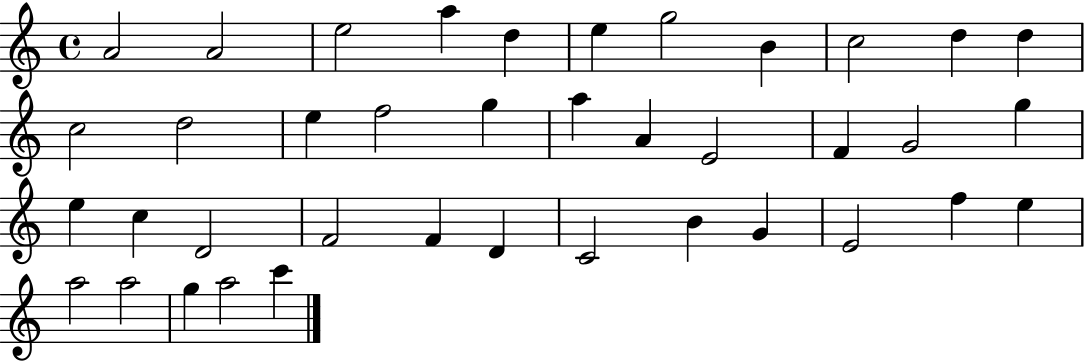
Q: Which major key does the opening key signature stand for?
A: C major